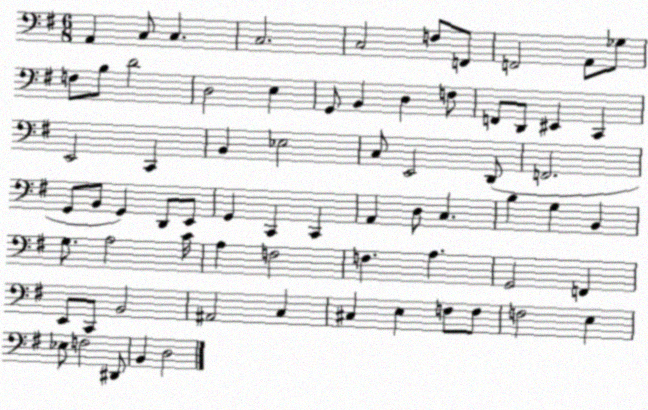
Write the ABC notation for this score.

X:1
T:
M:6/8
L:1/8
K:G clef=bass
A,,2 C, C,3 | C,6 | C,4 =F, =F,, | =F,,4 A,, _G, |
=F, B, D4 | D,4 E,2 | G,, B,,2 D,2 =F, | =F,, D,, ^E,,2 C,,2 |
E,,4 C,,2 | B,,2 _E,4 | C, E,,4 (D,, | =F,,6 |
G,, B,, G,,2) D,, E,, | G,,2 C,,2 C,,2 | A,,2 D, C,3 | B,2 G,2 B,,2 |
G,3/2 A,4 C/2 | A,2 =F,4 | =F,3 A,3 | G,,4 =F,,2 |
E,, C,, B,,4 | ^A,,4 C,2 | ^C,2 E,2 =F, =F, | =F,4 E,2 |
_E, =F,4 ^D,, | B,,2 D,4 |]